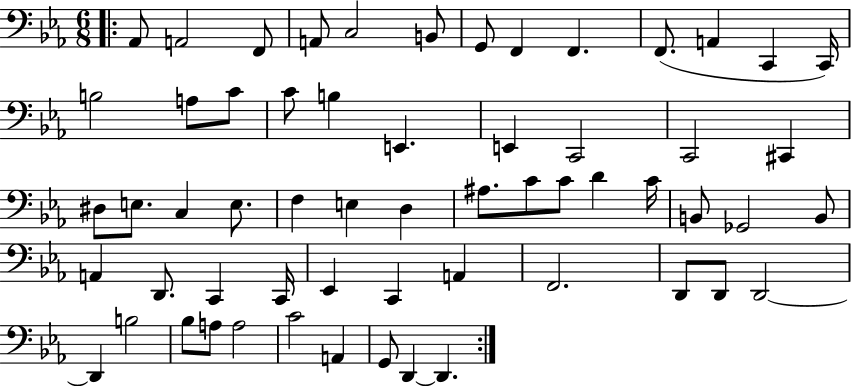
Ab2/e A2/h F2/e A2/e C3/h B2/e G2/e F2/q F2/q. F2/e. A2/q C2/q C2/s B3/h A3/e C4/e C4/e B3/q E2/q. E2/q C2/h C2/h C#2/q D#3/e E3/e. C3/q E3/e. F3/q E3/q D3/q A#3/e. C4/e C4/e D4/q C4/s B2/e Gb2/h B2/e A2/q D2/e. C2/q C2/s Eb2/q C2/q A2/q F2/h. D2/e D2/e D2/h D2/q B3/h Bb3/e A3/e A3/h C4/h A2/q G2/e D2/q D2/q.